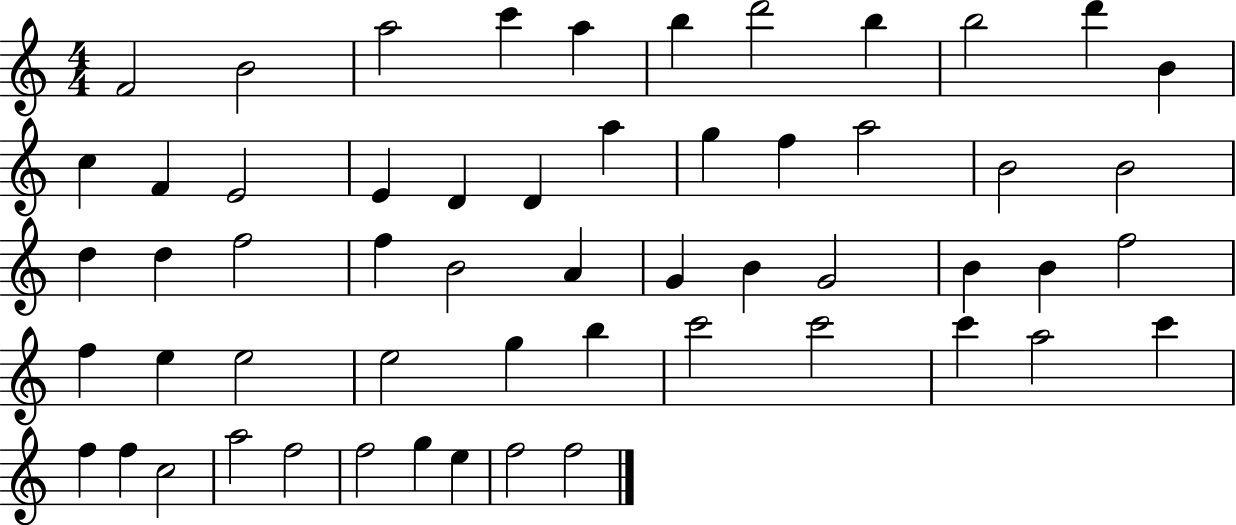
{
  \clef treble
  \numericTimeSignature
  \time 4/4
  \key c \major
  f'2 b'2 | a''2 c'''4 a''4 | b''4 d'''2 b''4 | b''2 d'''4 b'4 | \break c''4 f'4 e'2 | e'4 d'4 d'4 a''4 | g''4 f''4 a''2 | b'2 b'2 | \break d''4 d''4 f''2 | f''4 b'2 a'4 | g'4 b'4 g'2 | b'4 b'4 f''2 | \break f''4 e''4 e''2 | e''2 g''4 b''4 | c'''2 c'''2 | c'''4 a''2 c'''4 | \break f''4 f''4 c''2 | a''2 f''2 | f''2 g''4 e''4 | f''2 f''2 | \break \bar "|."
}